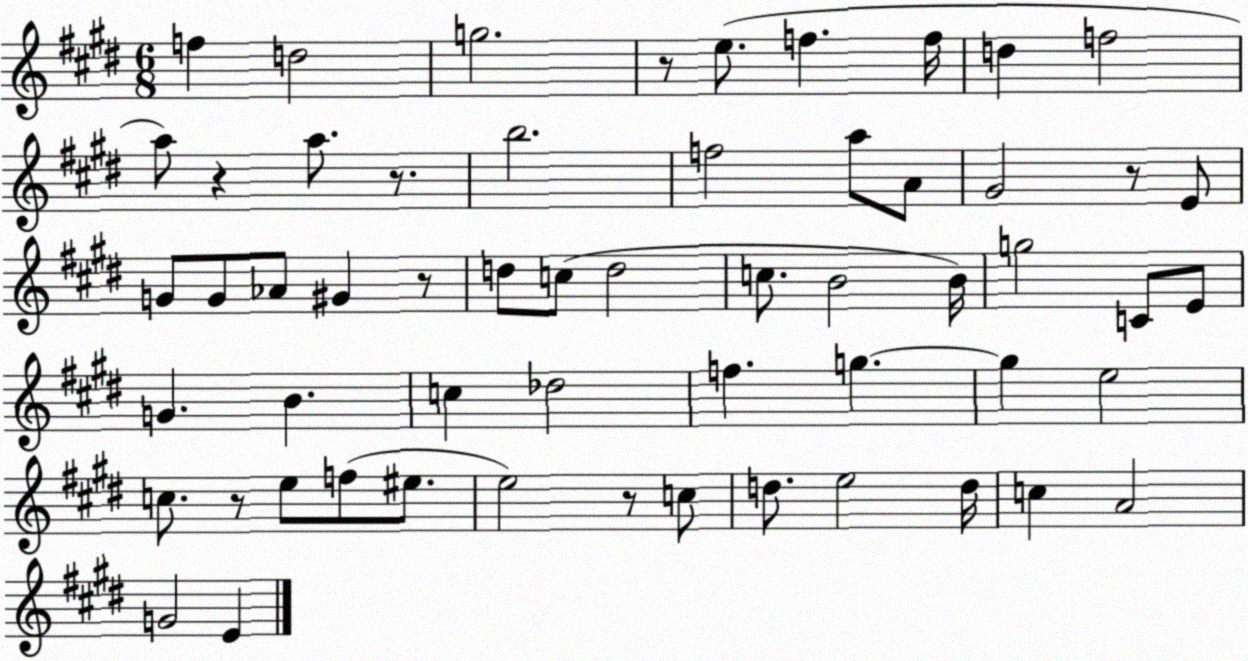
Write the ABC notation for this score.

X:1
T:
M:6/8
L:1/8
K:E
=f2 =d4 | =g6 | z (e3/2 =f3 =f/2 | =d2 =f4 |
a) z2 a3/2 z3/2 | b6 | =f4 a A | G4 z E |
=G =G _A ^G2 z | =d (=c =d4 | =c3/2 B4 B/2) | =g4 =C E |
=G3 B3 | =c2 _d4 | =f3 =g3- | =g2 e4 |
=c3/2 z e (=f ^e3/2 | e4) z =c | =d3/2 e4 =d/2 | =c2 A4 |
=G4 E2 |]